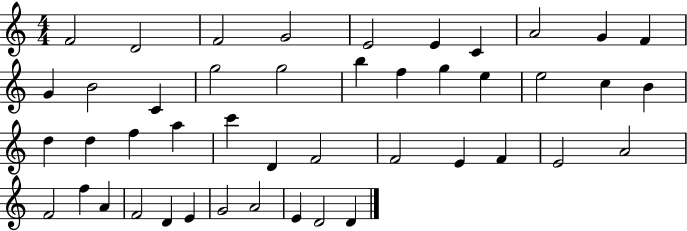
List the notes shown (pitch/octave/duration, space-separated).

F4/h D4/h F4/h G4/h E4/h E4/q C4/q A4/h G4/q F4/q G4/q B4/h C4/q G5/h G5/h B5/q F5/q G5/q E5/q E5/h C5/q B4/q D5/q D5/q F5/q A5/q C6/q D4/q F4/h F4/h E4/q F4/q E4/h A4/h F4/h F5/q A4/q F4/h D4/q E4/q G4/h A4/h E4/q D4/h D4/q